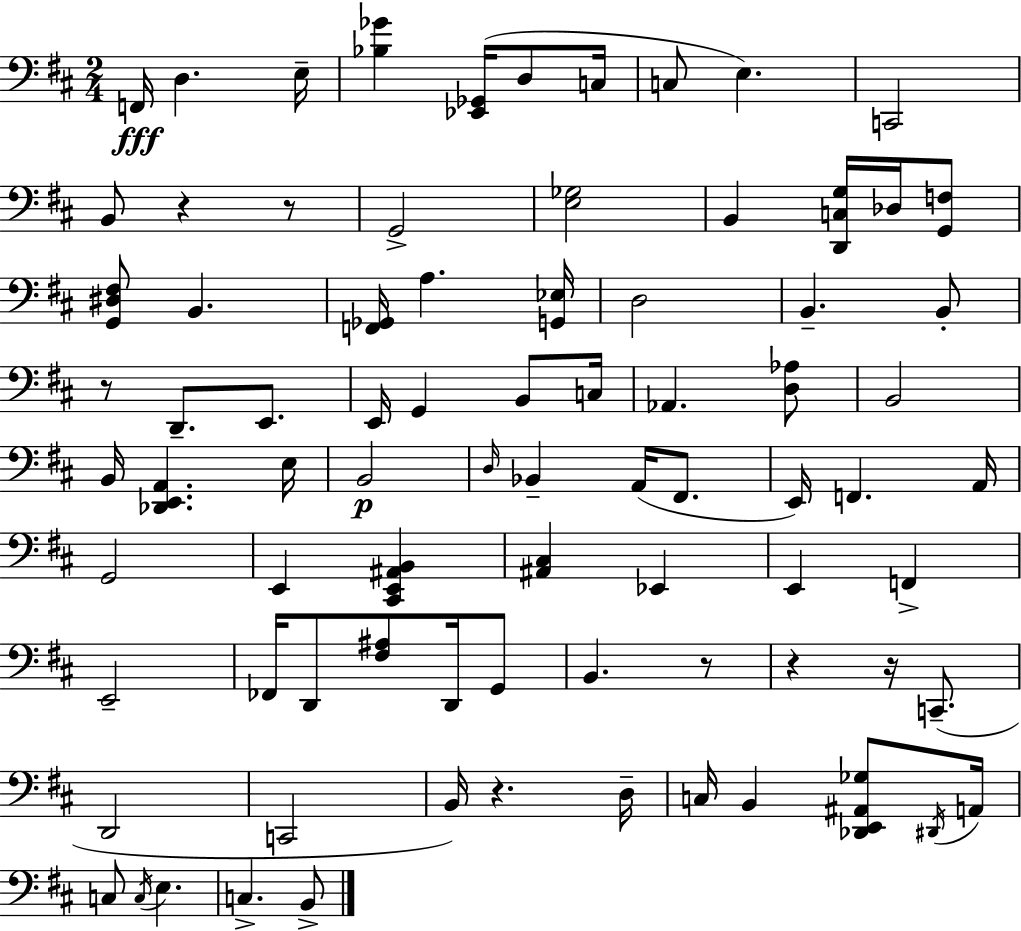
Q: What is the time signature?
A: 2/4